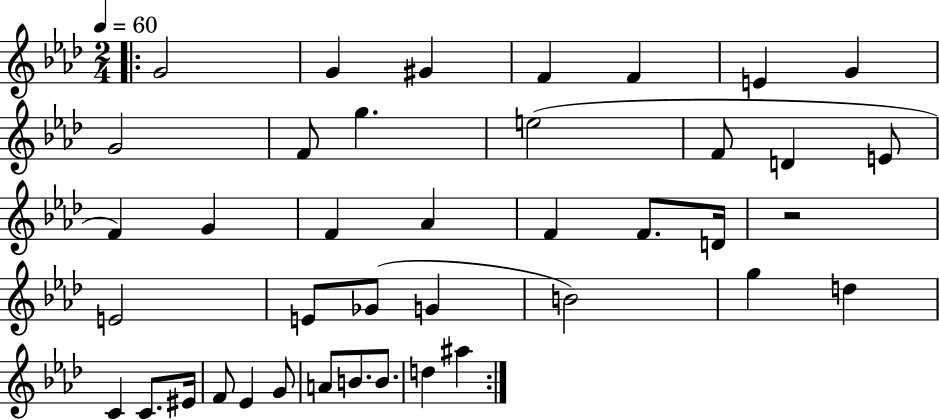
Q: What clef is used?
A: treble